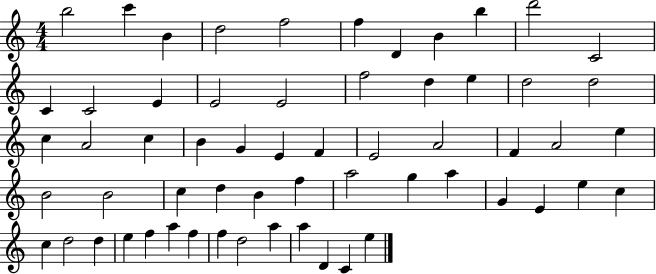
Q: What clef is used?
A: treble